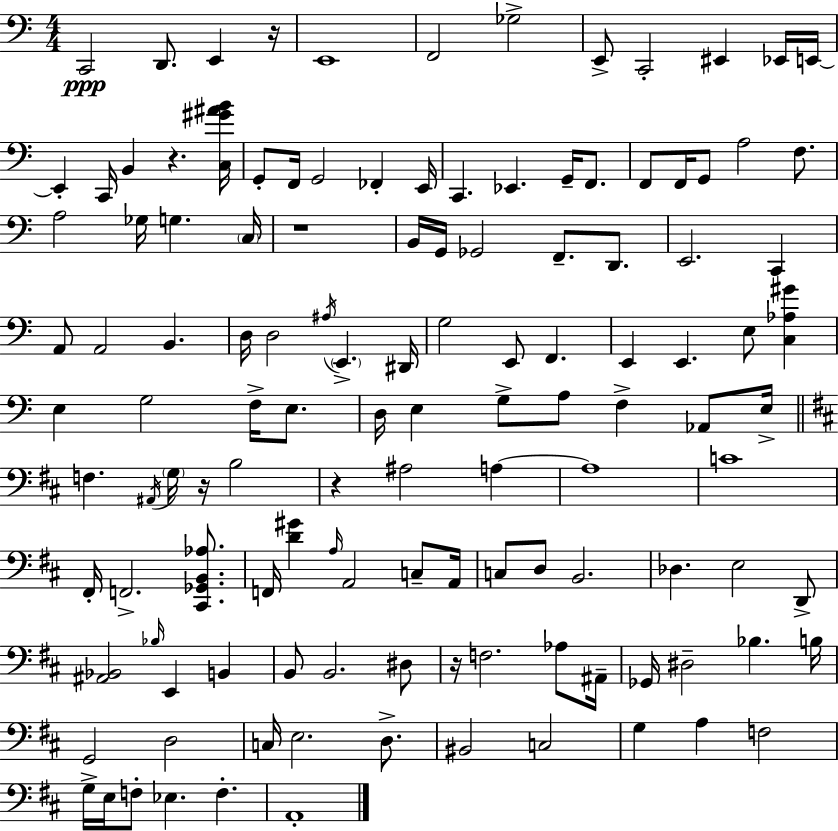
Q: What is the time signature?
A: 4/4